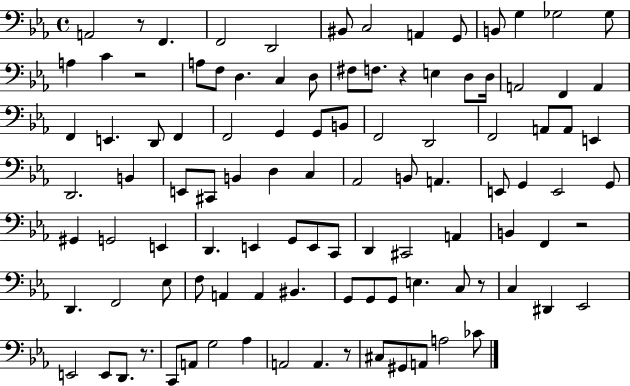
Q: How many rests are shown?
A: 7